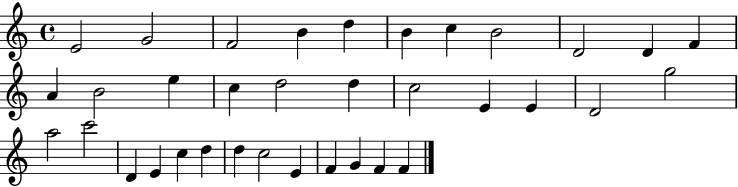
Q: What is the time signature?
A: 4/4